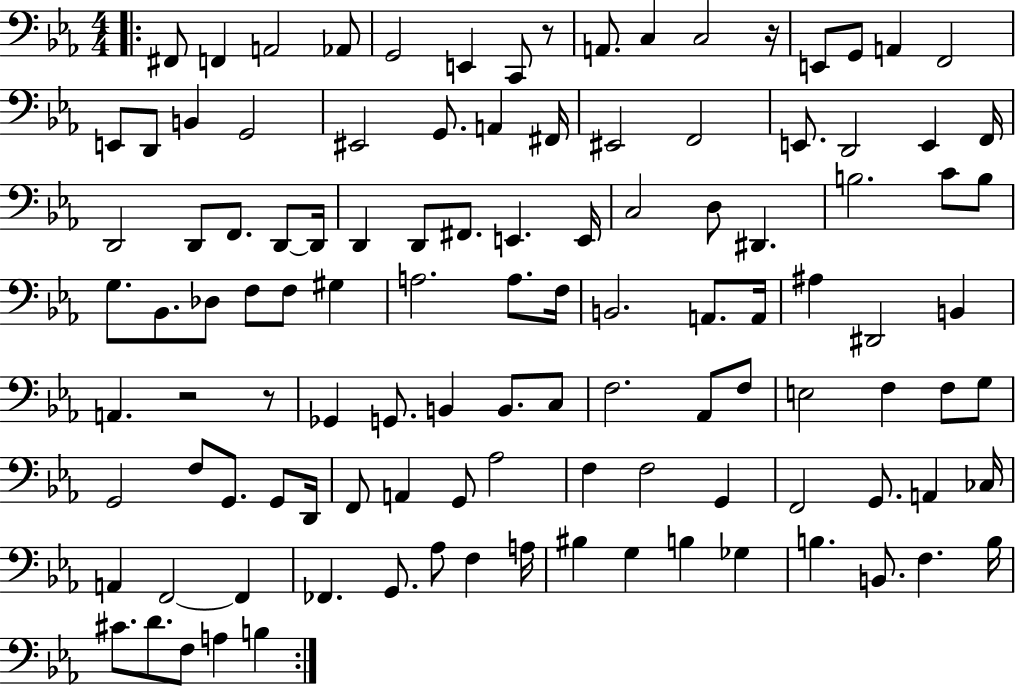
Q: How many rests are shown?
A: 4